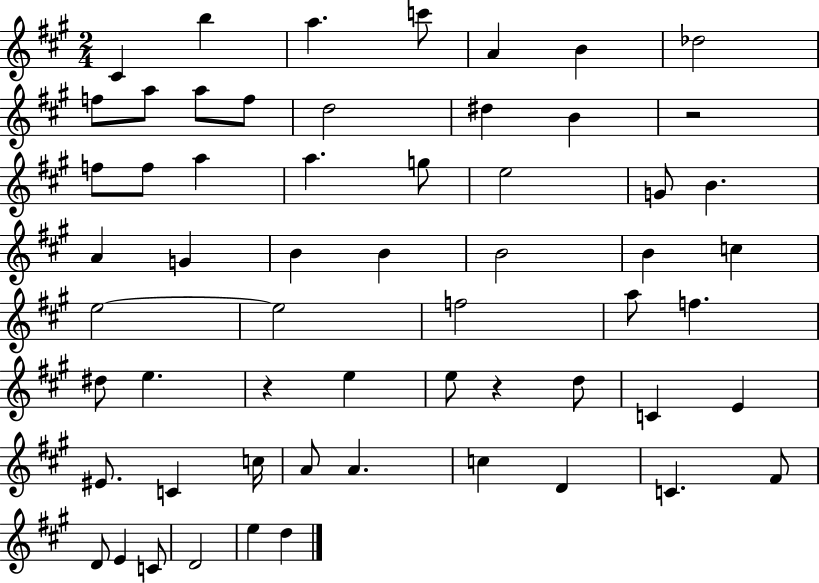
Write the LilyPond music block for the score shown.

{
  \clef treble
  \numericTimeSignature
  \time 2/4
  \key a \major
  cis'4 b''4 | a''4. c'''8 | a'4 b'4 | des''2 | \break f''8 a''8 a''8 f''8 | d''2 | dis''4 b'4 | r2 | \break f''8 f''8 a''4 | a''4. g''8 | e''2 | g'8 b'4. | \break a'4 g'4 | b'4 b'4 | b'2 | b'4 c''4 | \break e''2~ | e''2 | f''2 | a''8 f''4. | \break dis''8 e''4. | r4 e''4 | e''8 r4 d''8 | c'4 e'4 | \break eis'8. c'4 c''16 | a'8 a'4. | c''4 d'4 | c'4. fis'8 | \break d'8 e'4 c'8 | d'2 | e''4 d''4 | \bar "|."
}